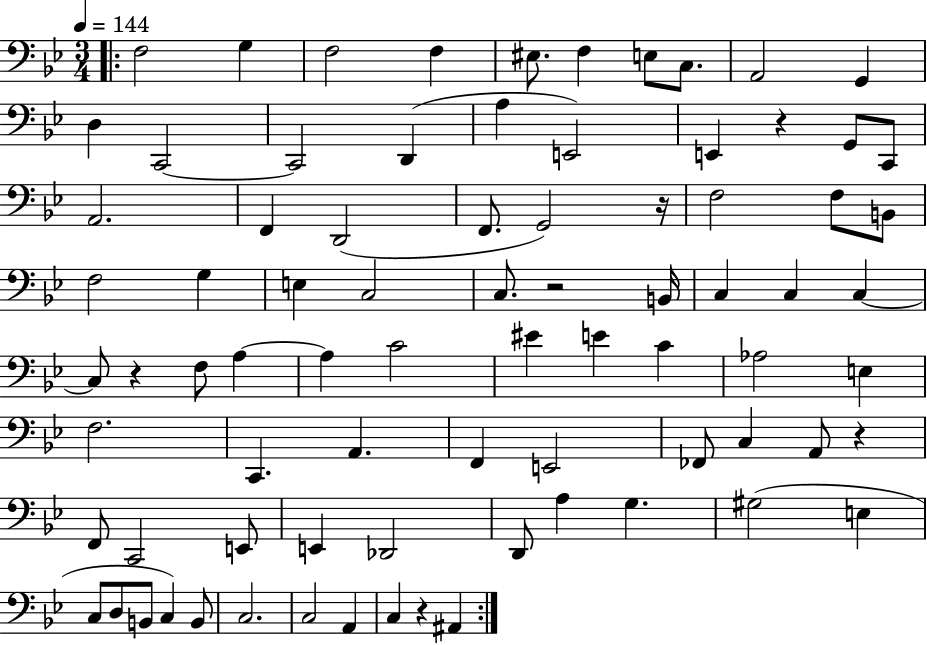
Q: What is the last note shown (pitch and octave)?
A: A#2